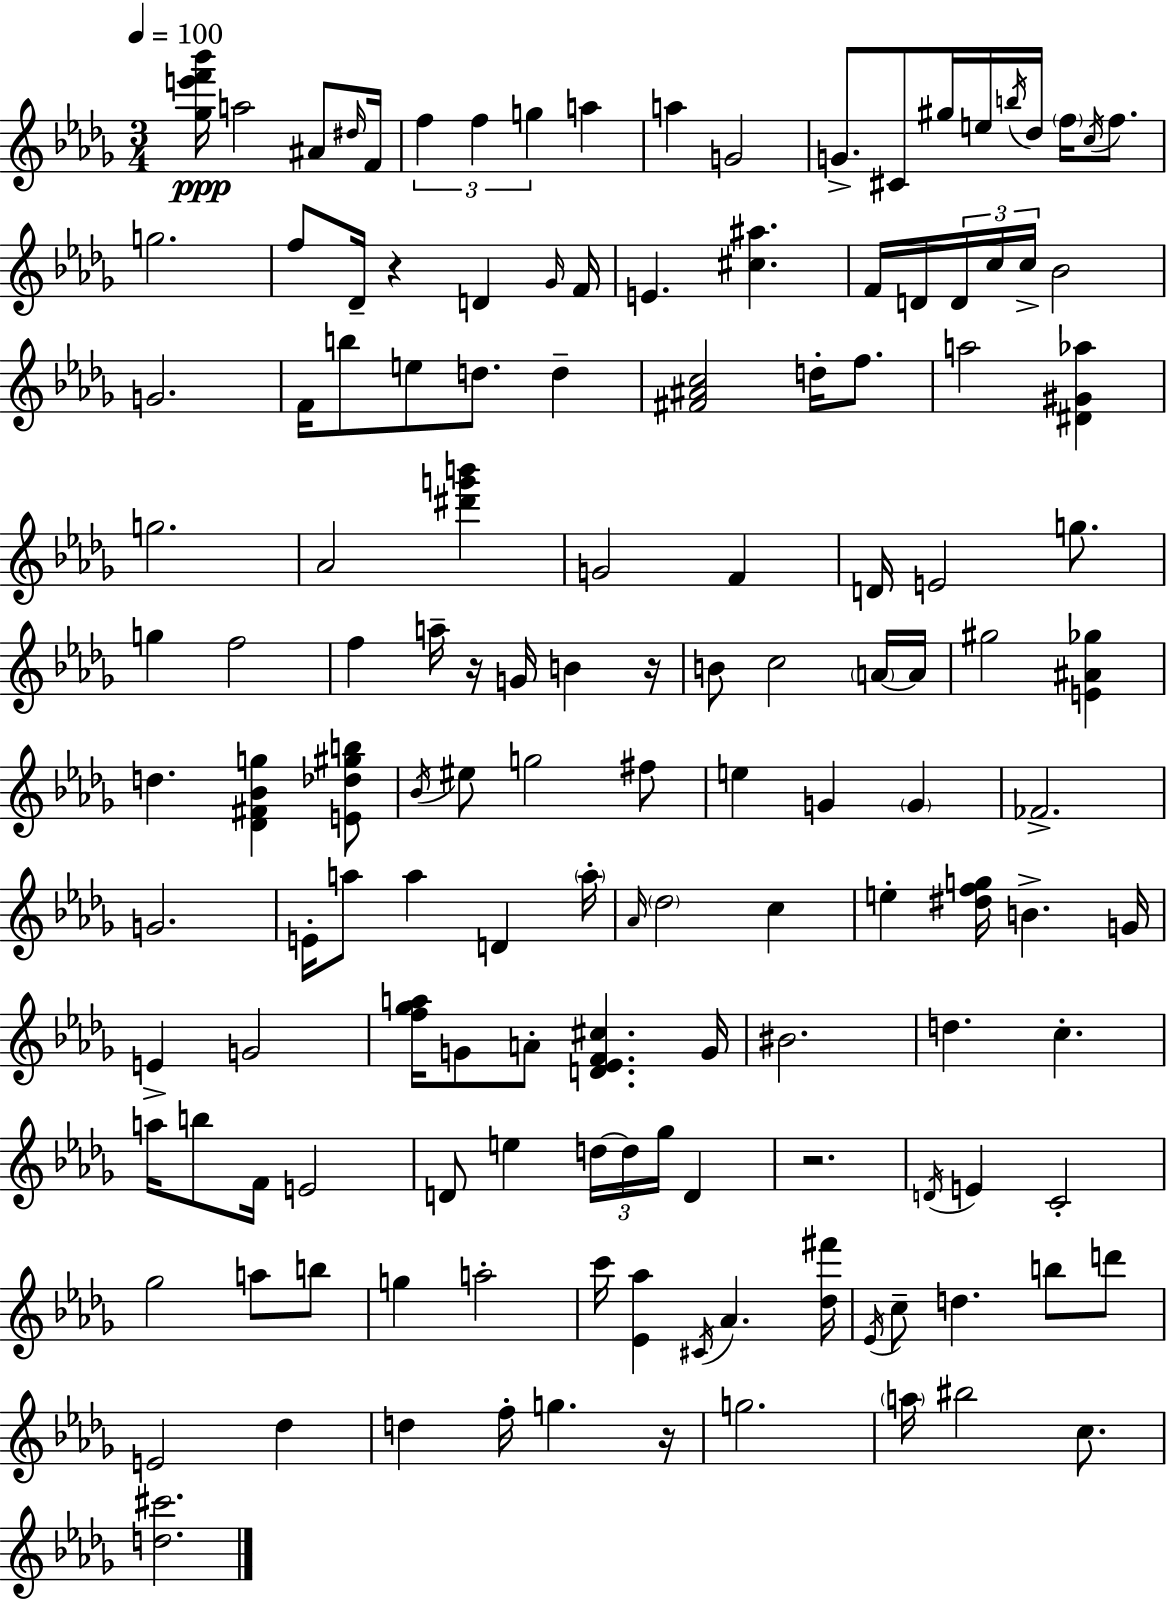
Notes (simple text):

[Gb5,E6,F6,Bb6]/s A5/h A#4/e {D#5/s} F4/s 3(F5/q F5/q G5/q) A5/q A5/q G4/h G4/e. C#4/e G#5/s E5/s {B5/s} Db5/s F5/s {C5/s} F5/e. G5/h. F5/e Db4/s R/q D4/q {Gb4/s} F4/s E4/q. [C#5,A#5]/q. F4/s D4/s 3(D4/s C5/s C5/s) Bb4/h G4/h. F4/s B5/e E5/e D5/e. D5/q [F#4,A#4,C5]/h D5/s F5/e. A5/h [D#4,G#4,Ab5]/q G5/h. Ab4/h [D#6,G6,B6]/q G4/h F4/q D4/s E4/h G5/e. G5/q F5/h F5/q A5/s R/s G4/s B4/q R/s B4/e C5/h A4/s A4/s G#5/h [E4,A#4,Gb5]/q D5/q. [Db4,F#4,Bb4,G5]/q [E4,Db5,G#5,B5]/e {Bb4/s} E#5/e G5/h F#5/e E5/q G4/q G4/q Fb4/h. G4/h. E4/s A5/e A5/q D4/q A5/s {Ab4/s} Db5/h C5/q E5/q [D#5,F5,G5]/s B4/q. G4/s E4/q G4/h [F5,Gb5,A5]/s G4/e A4/e [D4,Eb4,F4,C#5]/q. G4/s B#4/h. D5/q. C5/q. A5/s B5/e F4/s E4/h D4/e E5/q 3(D5/s D5/s Gb5/s) D4/q R/h. {D4/s} E4/q C4/h Gb5/h A5/e B5/e G5/q A5/h C6/s [Eb4,Ab5]/q {C#4/s} Ab4/q. [Db5,F#6]/s {Eb4/s} C5/e D5/q. B5/e D6/e E4/h Db5/q D5/q F5/s G5/q. R/s G5/h. A5/s B#5/h C5/e. [D5,C#6]/h.